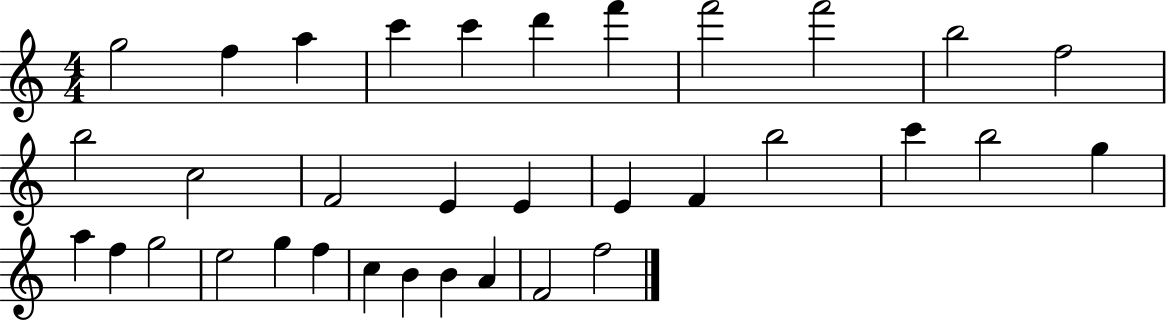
{
  \clef treble
  \numericTimeSignature
  \time 4/4
  \key c \major
  g''2 f''4 a''4 | c'''4 c'''4 d'''4 f'''4 | f'''2 f'''2 | b''2 f''2 | \break b''2 c''2 | f'2 e'4 e'4 | e'4 f'4 b''2 | c'''4 b''2 g''4 | \break a''4 f''4 g''2 | e''2 g''4 f''4 | c''4 b'4 b'4 a'4 | f'2 f''2 | \break \bar "|."
}